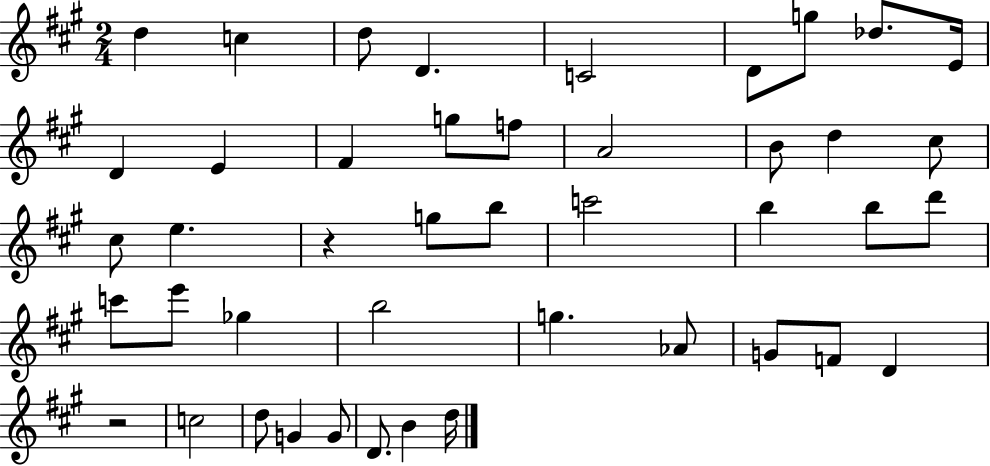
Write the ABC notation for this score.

X:1
T:
M:2/4
L:1/8
K:A
d2 =c2 | d D3 | =C4 | D =g _d3/2 E/2 |
D2 E2 | F2 =g =f | A4 | B d2 c |
c e3 | z2 =g b | =c'4 | b2 b d' |
=c' e' _g2 | b4 | =g3 _A | =G =F D2 |
z4 | =c4 | d =G2 =G | D3/2 B2 d/2 |]